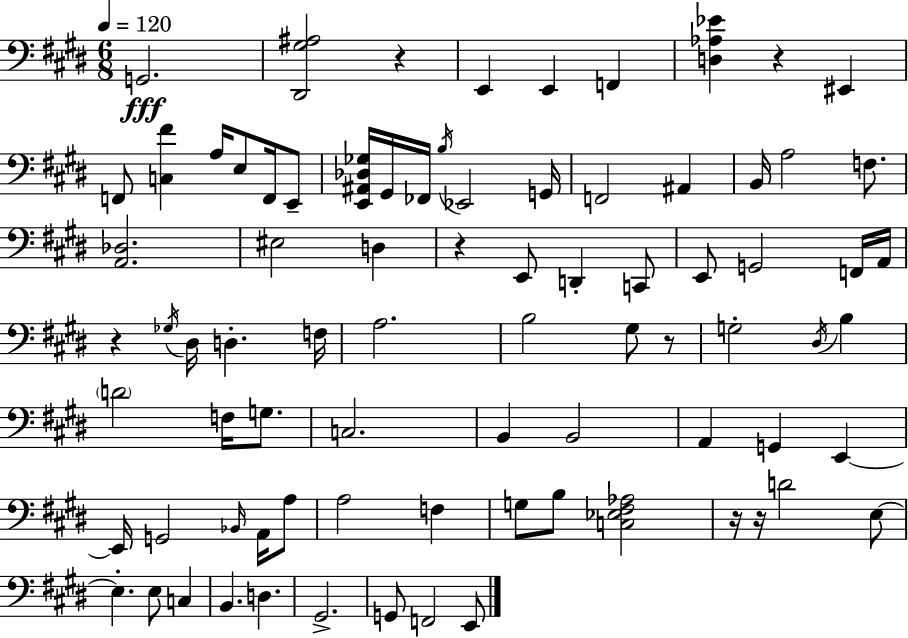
X:1
T:
M:6/8
L:1/8
Q:1/4=120
K:E clef=bass
!fff!=G,,6 | [D,,G,^A,]4 z2 | E,,2 E,,2 =F,,2 | [=D,_A,_E]2 z2 ^E,,2 |
=F,, [=C,^F]2 A,/2 E, =F,,/2 !tenuto!E,, | [E,,^A,,_D,_G,]/2 ^G,,/2 _F,,/2 {/B,/2} _E,,4 =G,,/2 | =F,,4 ^A,,2 | B,,/2 A,4 =F,3/2 |
[A,,_D,]6 | ^E,4 =D,2 | z2 E,, .=D,,2 =C,, | E,, =G,,4 =F,,/2 A,,/2 |
z2 {/_G,/2} D,/2 .=D,3 =F,/2 | A,6 | B,4 G, z | .=G,4 {/D,/2} B,2 |
=D4 =F,/2 =G,3/2 | =C,6 | B,,2 B,,4 | A,,2 =G,,2 E,,2- |
E,,/2 =G,,4 {_B,,/2} A,,/2 A, | A,4 =F,2 | =G, B, [=C,_E,F,_A,]4 | z/2 z/2 =D4 E,- |
.E,3 E, =C,2 | B,,3 =D,3 | !accent!G,,6 | =G,, =F,,4 E,, |]